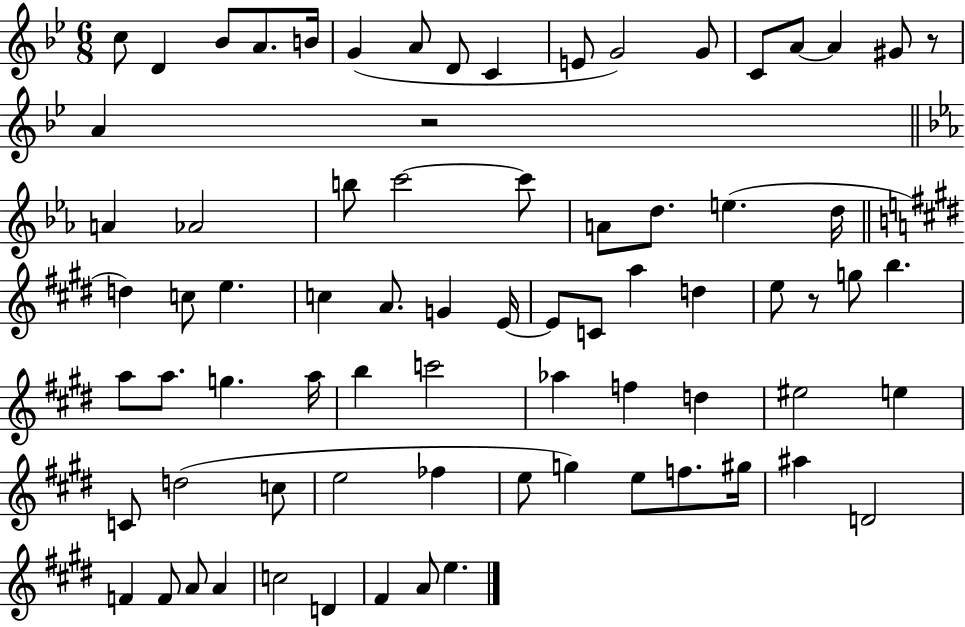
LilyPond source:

{
  \clef treble
  \numericTimeSignature
  \time 6/8
  \key bes \major
  c''8 d'4 bes'8 a'8. b'16 | g'4( a'8 d'8 c'4 | e'8 g'2) g'8 | c'8 a'8~ a'4 gis'8 r8 | \break a'4 r2 | \bar "||" \break \key ees \major a'4 aes'2 | b''8 c'''2~ c'''8 | a'8 d''8. e''4.( d''16 | \bar "||" \break \key e \major d''4) c''8 e''4. | c''4 a'8. g'4 e'16~ | e'8 c'8 a''4 d''4 | e''8 r8 g''8 b''4. | \break a''8 a''8. g''4. a''16 | b''4 c'''2 | aes''4 f''4 d''4 | eis''2 e''4 | \break c'8 d''2( c''8 | e''2 fes''4 | e''8 g''4) e''8 f''8. gis''16 | ais''4 d'2 | \break f'4 f'8 a'8 a'4 | c''2 d'4 | fis'4 a'8 e''4. | \bar "|."
}